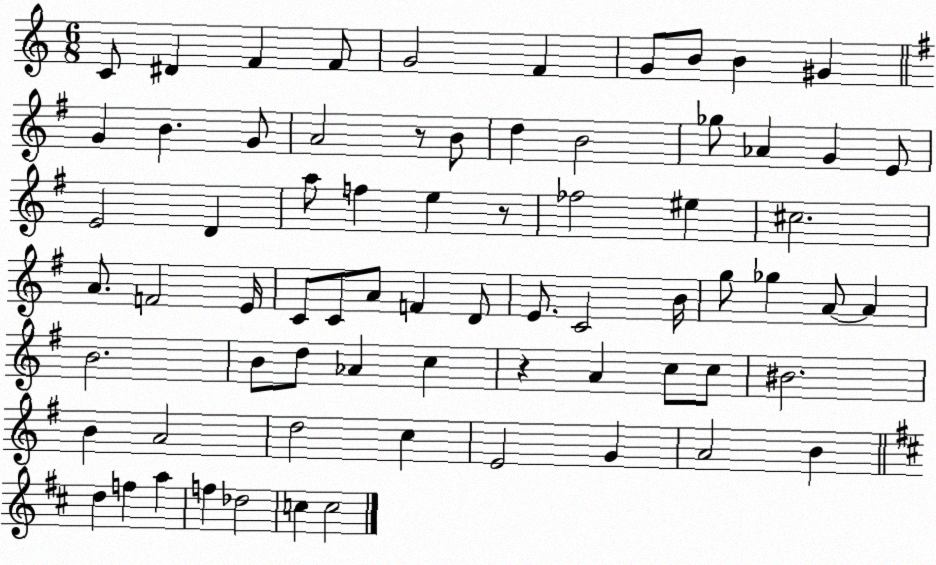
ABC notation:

X:1
T:
M:6/8
L:1/8
K:C
C ^D2 F2 F | G4 F2 | G B B2 ^G2 ||
K:Em
G2 B3 G | A4 z B | d2 B4 | _g _A2 =G2 E |
E4 D2 | a =f2 e2 z | _f4 ^e2 | ^c6 |
A3/2 =F4 E/2 | C C A =F2 D | E3/2 C4 B/2 | g _g2 A- A2 |
B6 | B d _A2 c2 | z2 A2 c c | ^B6 |
B2 A4 | d4 c2 | E4 G2 | A4 B2 ||
K:D
d2 =f2 a2 | =f2 _d4 | =c2 =c4 |]